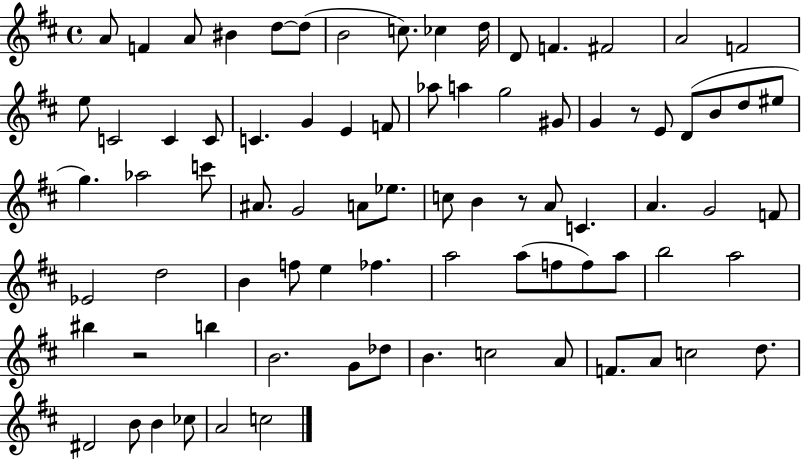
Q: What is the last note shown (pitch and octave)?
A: C5